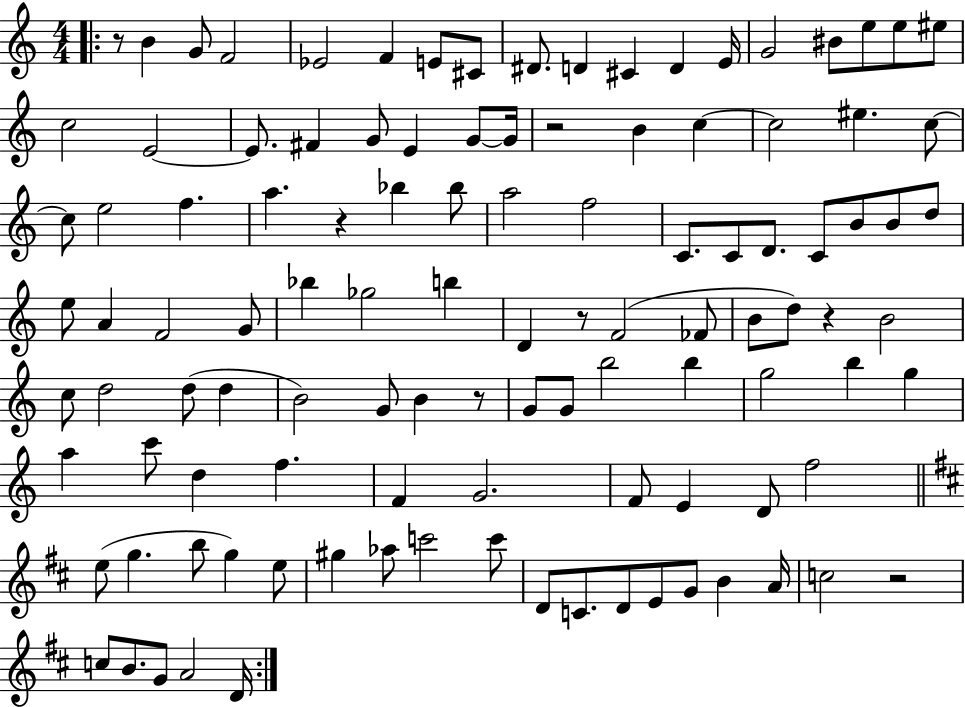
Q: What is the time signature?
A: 4/4